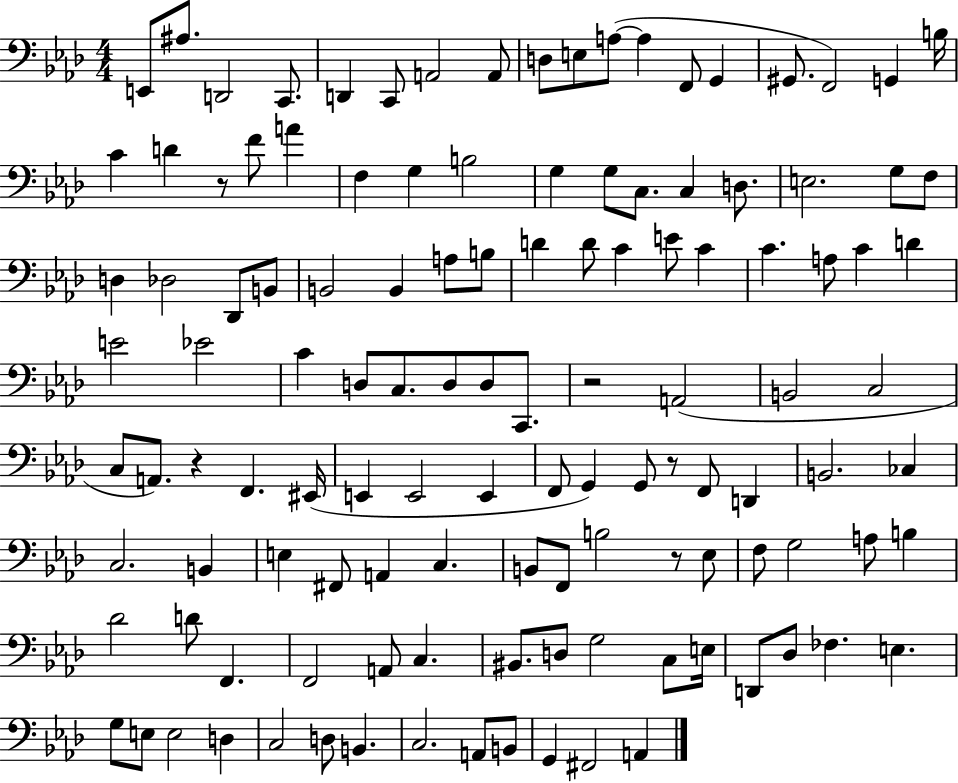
{
  \clef bass
  \numericTimeSignature
  \time 4/4
  \key aes \major
  e,8 ais8. d,2 c,8. | d,4 c,8 a,2 a,8 | d8 e8 a8~( a4 f,8 g,4 | gis,8. f,2) g,4 b16 | \break c'4 d'4 r8 f'8 a'4 | f4 g4 b2 | g4 g8 c8. c4 d8. | e2. g8 f8 | \break d4 des2 des,8 b,8 | b,2 b,4 a8 b8 | d'4 d'8 c'4 e'8 c'4 | c'4. a8 c'4 d'4 | \break e'2 ees'2 | c'4 d8 c8. d8 d8 c,8. | r2 a,2( | b,2 c2 | \break c8 a,8.) r4 f,4. eis,16( | e,4 e,2 e,4 | f,8 g,4) g,8 r8 f,8 d,4 | b,2. ces4 | \break c2. b,4 | e4 fis,8 a,4 c4. | b,8 f,8 b2 r8 ees8 | f8 g2 a8 b4 | \break des'2 d'8 f,4. | f,2 a,8 c4. | bis,8. d8 g2 c8 e16 | d,8 des8 fes4. e4. | \break g8 e8 e2 d4 | c2 d8 b,4. | c2. a,8 b,8 | g,4 fis,2 a,4 | \break \bar "|."
}